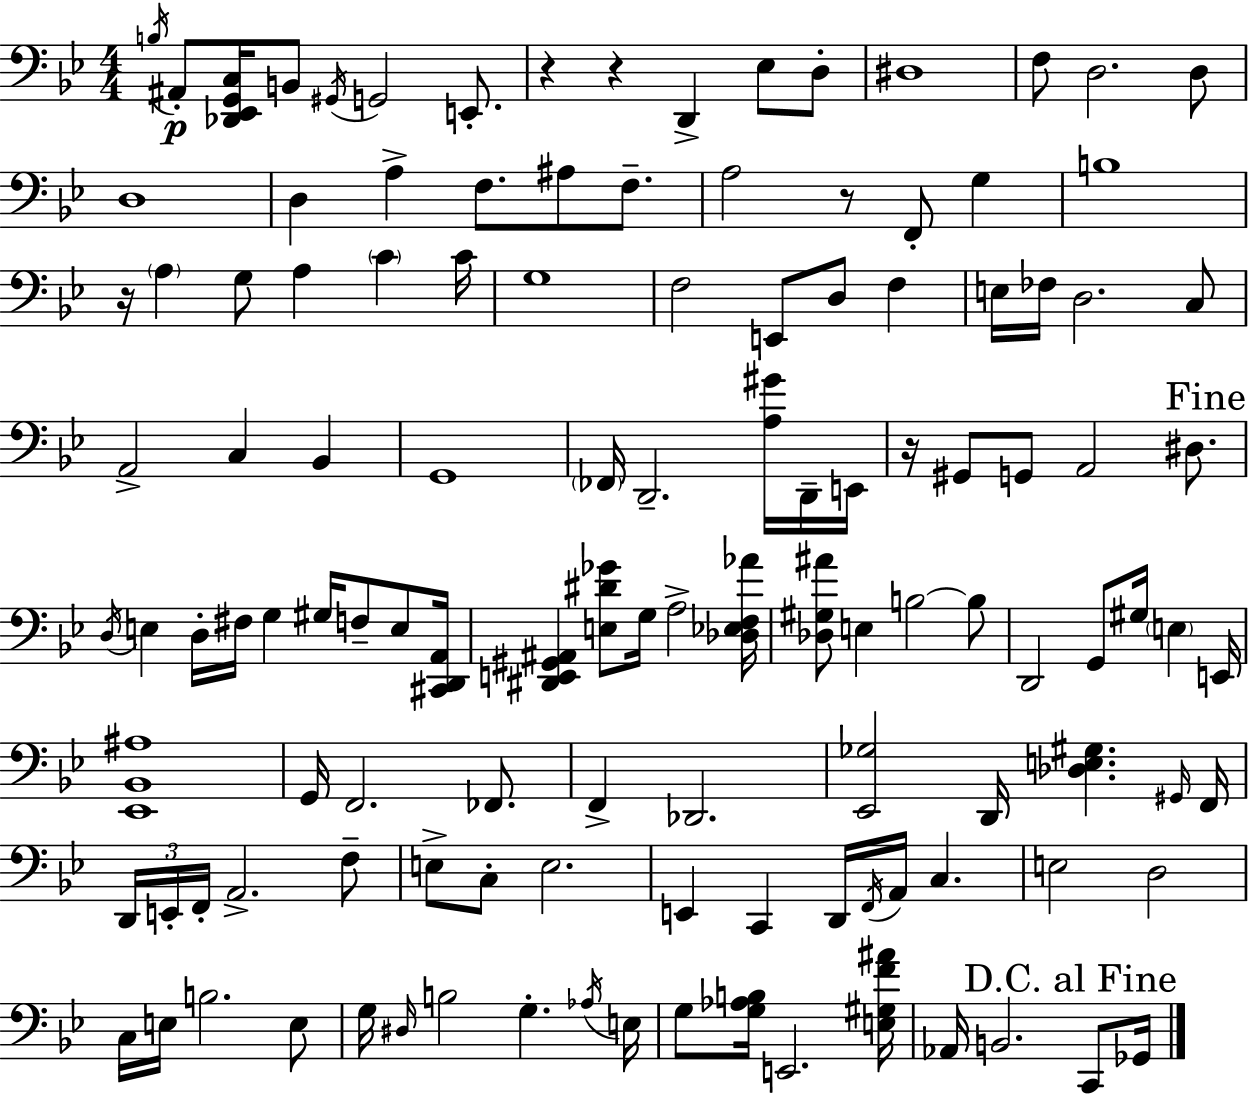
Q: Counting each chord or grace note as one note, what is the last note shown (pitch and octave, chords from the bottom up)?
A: Gb2